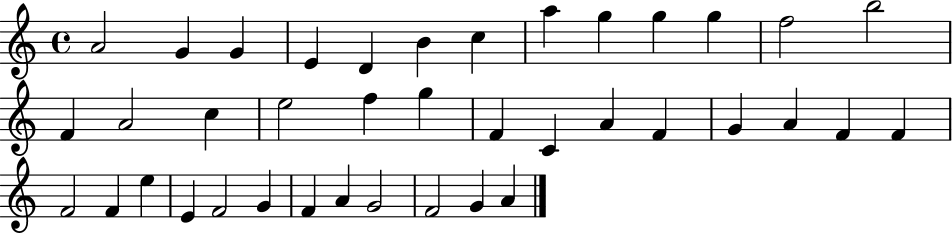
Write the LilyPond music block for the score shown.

{
  \clef treble
  \time 4/4
  \defaultTimeSignature
  \key c \major
  a'2 g'4 g'4 | e'4 d'4 b'4 c''4 | a''4 g''4 g''4 g''4 | f''2 b''2 | \break f'4 a'2 c''4 | e''2 f''4 g''4 | f'4 c'4 a'4 f'4 | g'4 a'4 f'4 f'4 | \break f'2 f'4 e''4 | e'4 f'2 g'4 | f'4 a'4 g'2 | f'2 g'4 a'4 | \break \bar "|."
}